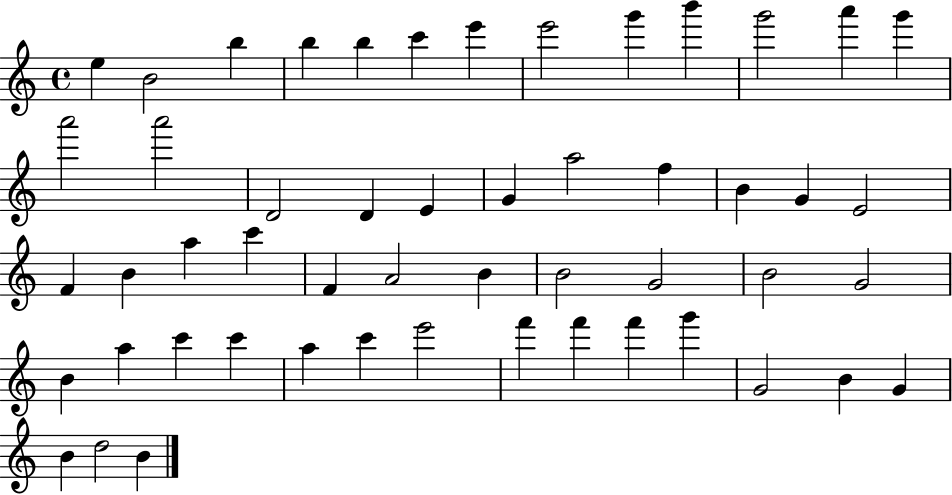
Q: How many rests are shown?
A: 0